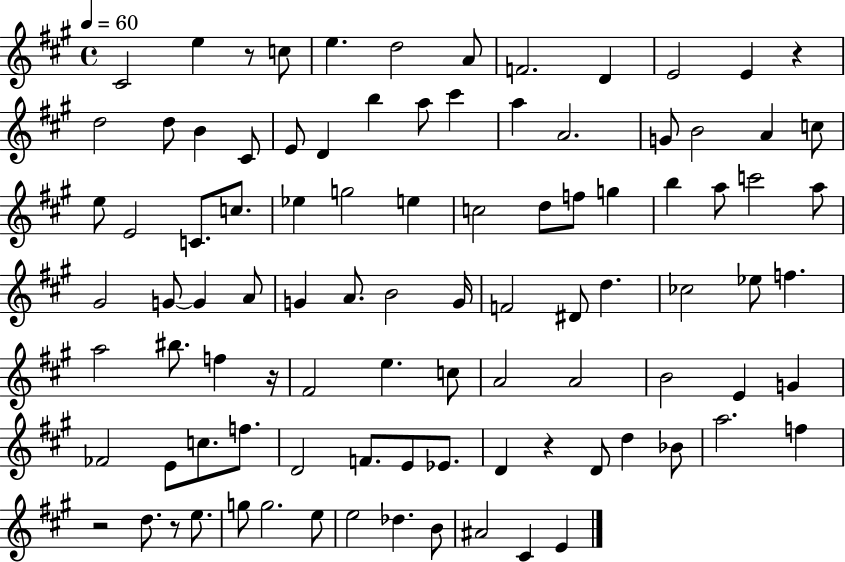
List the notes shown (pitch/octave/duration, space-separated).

C#4/h E5/q R/e C5/e E5/q. D5/h A4/e F4/h. D4/q E4/h E4/q R/q D5/h D5/e B4/q C#4/e E4/e D4/q B5/q A5/e C#6/q A5/q A4/h. G4/e B4/h A4/q C5/e E5/e E4/h C4/e. C5/e. Eb5/q G5/h E5/q C5/h D5/e F5/e G5/q B5/q A5/e C6/h A5/e G#4/h G4/e G4/q A4/e G4/q A4/e. B4/h G4/s F4/h D#4/e D5/q. Cb5/h Eb5/e F5/q. A5/h B#5/e. F5/q R/s F#4/h E5/q. C5/e A4/h A4/h B4/h E4/q G4/q Fb4/h E4/e C5/e. F5/e. D4/h F4/e. E4/e Eb4/e. D4/q R/q D4/e D5/q Bb4/e A5/h. F5/q R/h D5/e. R/e E5/e. G5/e G5/h. E5/e E5/h Db5/q. B4/e A#4/h C#4/q E4/q